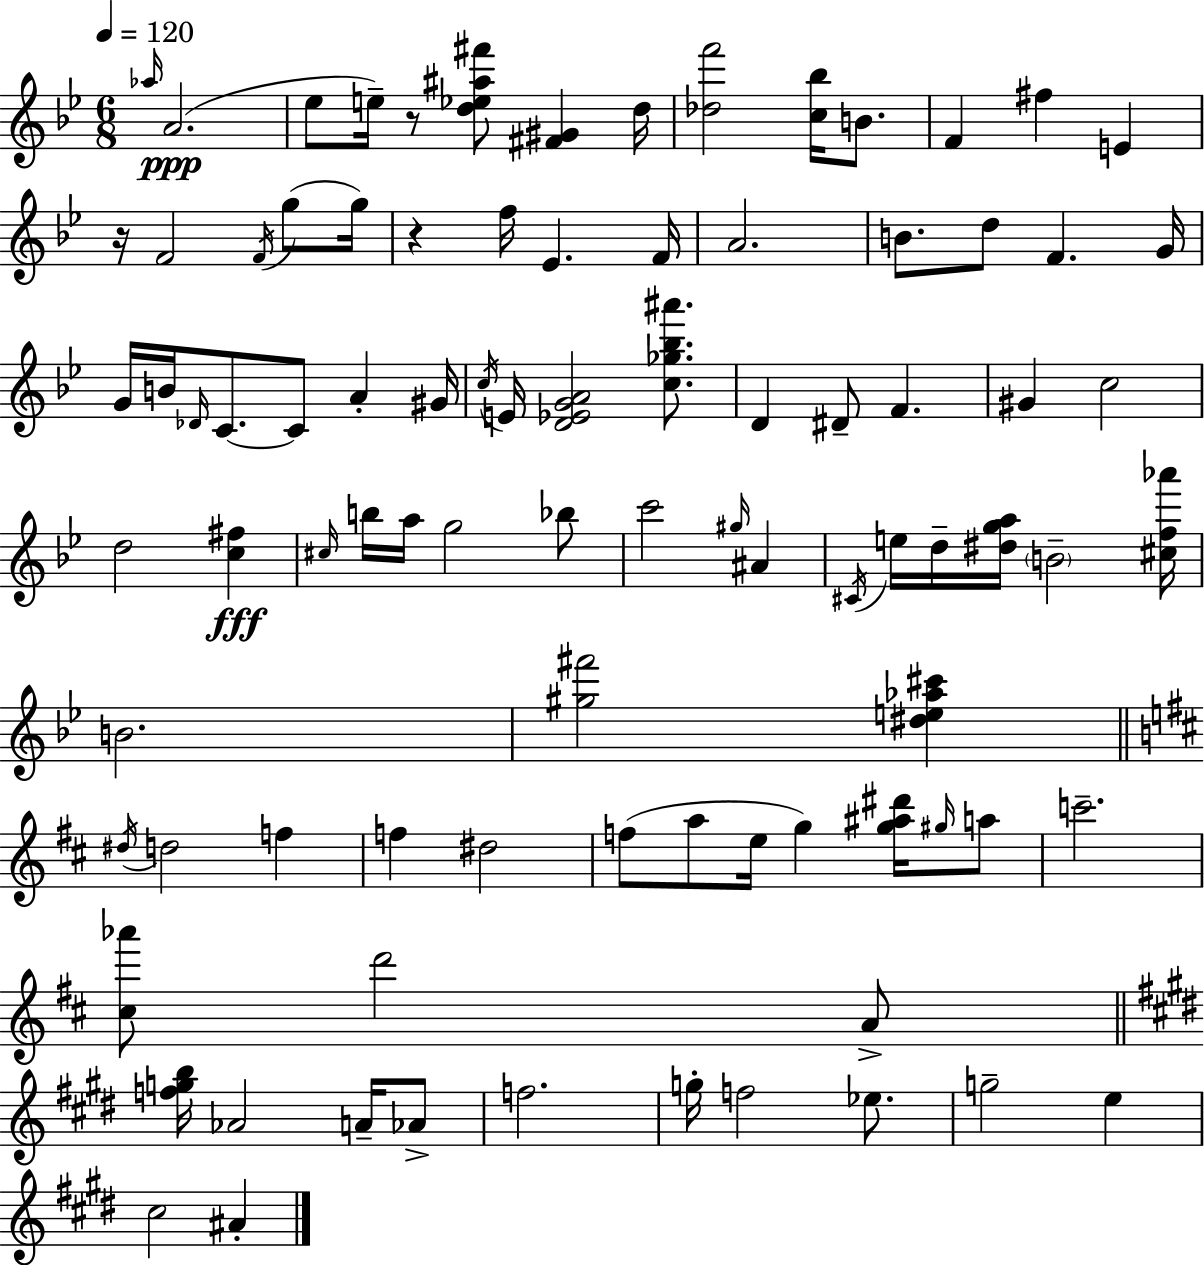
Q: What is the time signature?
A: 6/8